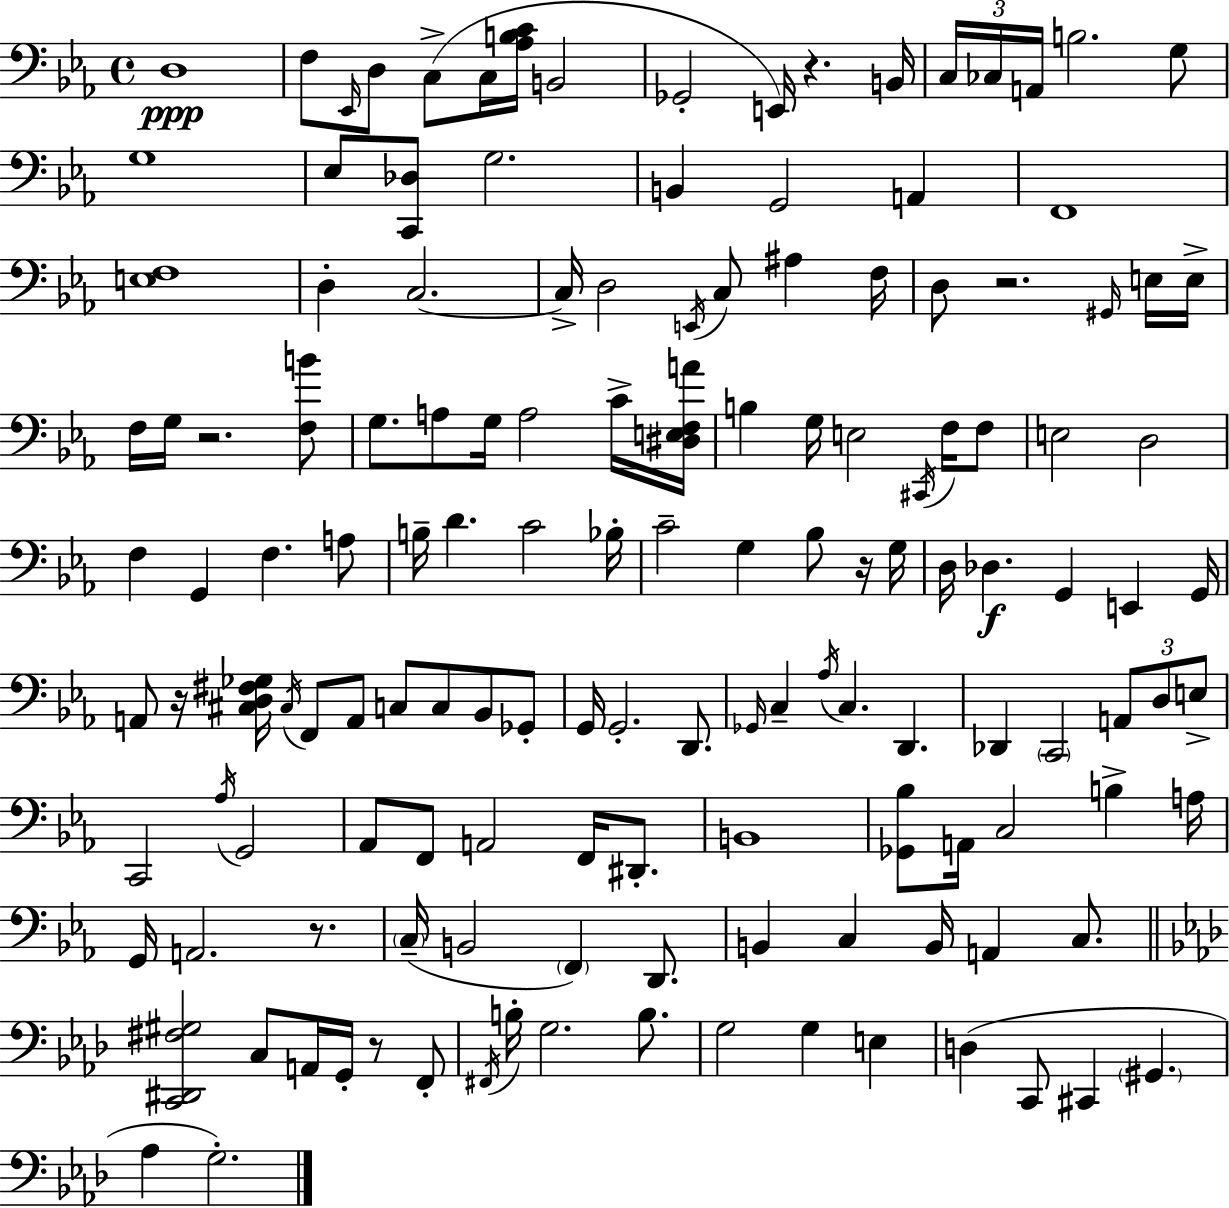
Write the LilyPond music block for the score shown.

{
  \clef bass
  \time 4/4
  \defaultTimeSignature
  \key ees \major
  d1\ppp | f8 \grace { ees,16 } d8 c8->( c16 <aes b c'>16 b,2 | ges,2-. e,16) r4. b,16 | \tuplet 3/2 { c16 ces16 a,16 } b2. g8 | \break g1 | ees8 <c, des>8 g2. | b,4 g,2 a,4 | f,1 | \break <e f>1 | d4-. c2.~ | c16-> d2 \acciaccatura { e,16 } c8 ais4 f16 | d8 r2. \grace { gis,16 } e16 e16-> | \break f16 g16 r2. <f b'>8 | g8. a8 g16 a2 c'16-> <dis e f a'>16 | b4 g16 e2 \acciaccatura { cis,16 } f16 f8 | e2 d2 | \break f4 g,4 f4. a8 | b16-- d'4. c'2 bes16-. | c'2-- g4 bes8 r16 g16 | d16 des4.\f g,4 e,4 g,16 | \break a,8 r16 <cis d fis ges>16 \acciaccatura { cis16 } f,8 a,8 c8 c8 bes,8 ges,8-. | g,16 g,2.-. d,8. | \grace { ges,16 } c4-- \acciaccatura { aes16 } c4. d,4. | des,4 \parenthesize c,2 \tuplet 3/2 { a,8 d8 e8-> } | \break c,2 \acciaccatura { aes16 } g,2 | aes,8 f,8 a,2 f,16 dis,8.-. | b,1 | <ges, bes>8 a,16 c2 b4-> a16 | \break g,16 a,2. r8. | \parenthesize c16--( b,2 \parenthesize f,4) d,8. | b,4 c4 b,16 a,4 c8. | \bar "||" \break \key aes \major <c, dis, fis gis>2 c8 a,16 g,16-. r8 f,8-. | \acciaccatura { fis,16 } b16-. g2. b8. | g2 g4 e4 | d4( c,8 cis,4 \parenthesize gis,4. | \break aes4 g2.-.) | \bar "|."
}